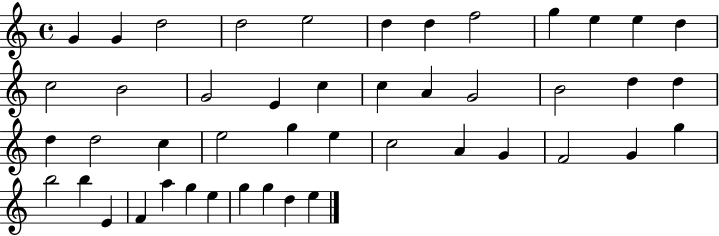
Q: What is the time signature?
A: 4/4